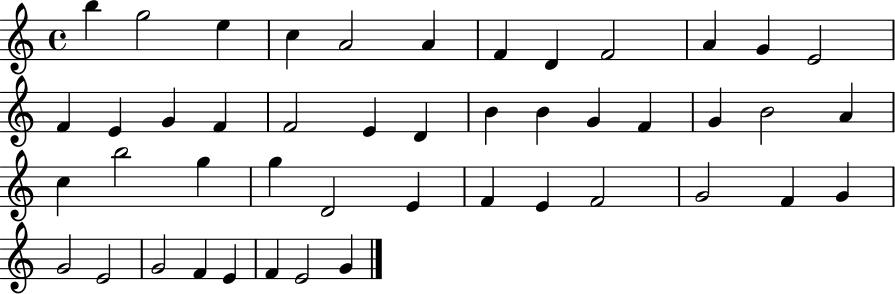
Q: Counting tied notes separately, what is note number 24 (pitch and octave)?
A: G4